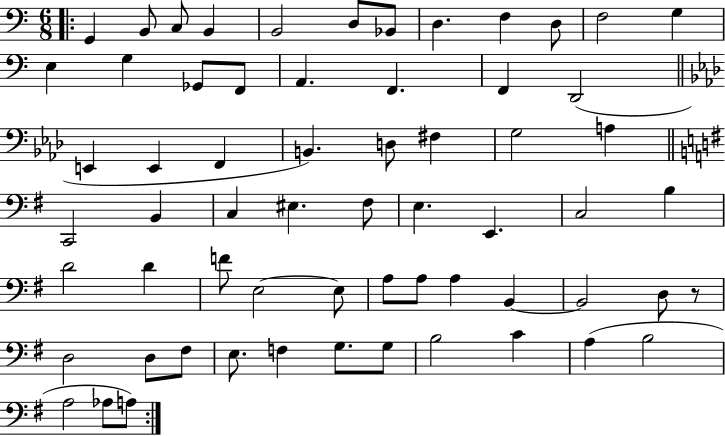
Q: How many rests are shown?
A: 1